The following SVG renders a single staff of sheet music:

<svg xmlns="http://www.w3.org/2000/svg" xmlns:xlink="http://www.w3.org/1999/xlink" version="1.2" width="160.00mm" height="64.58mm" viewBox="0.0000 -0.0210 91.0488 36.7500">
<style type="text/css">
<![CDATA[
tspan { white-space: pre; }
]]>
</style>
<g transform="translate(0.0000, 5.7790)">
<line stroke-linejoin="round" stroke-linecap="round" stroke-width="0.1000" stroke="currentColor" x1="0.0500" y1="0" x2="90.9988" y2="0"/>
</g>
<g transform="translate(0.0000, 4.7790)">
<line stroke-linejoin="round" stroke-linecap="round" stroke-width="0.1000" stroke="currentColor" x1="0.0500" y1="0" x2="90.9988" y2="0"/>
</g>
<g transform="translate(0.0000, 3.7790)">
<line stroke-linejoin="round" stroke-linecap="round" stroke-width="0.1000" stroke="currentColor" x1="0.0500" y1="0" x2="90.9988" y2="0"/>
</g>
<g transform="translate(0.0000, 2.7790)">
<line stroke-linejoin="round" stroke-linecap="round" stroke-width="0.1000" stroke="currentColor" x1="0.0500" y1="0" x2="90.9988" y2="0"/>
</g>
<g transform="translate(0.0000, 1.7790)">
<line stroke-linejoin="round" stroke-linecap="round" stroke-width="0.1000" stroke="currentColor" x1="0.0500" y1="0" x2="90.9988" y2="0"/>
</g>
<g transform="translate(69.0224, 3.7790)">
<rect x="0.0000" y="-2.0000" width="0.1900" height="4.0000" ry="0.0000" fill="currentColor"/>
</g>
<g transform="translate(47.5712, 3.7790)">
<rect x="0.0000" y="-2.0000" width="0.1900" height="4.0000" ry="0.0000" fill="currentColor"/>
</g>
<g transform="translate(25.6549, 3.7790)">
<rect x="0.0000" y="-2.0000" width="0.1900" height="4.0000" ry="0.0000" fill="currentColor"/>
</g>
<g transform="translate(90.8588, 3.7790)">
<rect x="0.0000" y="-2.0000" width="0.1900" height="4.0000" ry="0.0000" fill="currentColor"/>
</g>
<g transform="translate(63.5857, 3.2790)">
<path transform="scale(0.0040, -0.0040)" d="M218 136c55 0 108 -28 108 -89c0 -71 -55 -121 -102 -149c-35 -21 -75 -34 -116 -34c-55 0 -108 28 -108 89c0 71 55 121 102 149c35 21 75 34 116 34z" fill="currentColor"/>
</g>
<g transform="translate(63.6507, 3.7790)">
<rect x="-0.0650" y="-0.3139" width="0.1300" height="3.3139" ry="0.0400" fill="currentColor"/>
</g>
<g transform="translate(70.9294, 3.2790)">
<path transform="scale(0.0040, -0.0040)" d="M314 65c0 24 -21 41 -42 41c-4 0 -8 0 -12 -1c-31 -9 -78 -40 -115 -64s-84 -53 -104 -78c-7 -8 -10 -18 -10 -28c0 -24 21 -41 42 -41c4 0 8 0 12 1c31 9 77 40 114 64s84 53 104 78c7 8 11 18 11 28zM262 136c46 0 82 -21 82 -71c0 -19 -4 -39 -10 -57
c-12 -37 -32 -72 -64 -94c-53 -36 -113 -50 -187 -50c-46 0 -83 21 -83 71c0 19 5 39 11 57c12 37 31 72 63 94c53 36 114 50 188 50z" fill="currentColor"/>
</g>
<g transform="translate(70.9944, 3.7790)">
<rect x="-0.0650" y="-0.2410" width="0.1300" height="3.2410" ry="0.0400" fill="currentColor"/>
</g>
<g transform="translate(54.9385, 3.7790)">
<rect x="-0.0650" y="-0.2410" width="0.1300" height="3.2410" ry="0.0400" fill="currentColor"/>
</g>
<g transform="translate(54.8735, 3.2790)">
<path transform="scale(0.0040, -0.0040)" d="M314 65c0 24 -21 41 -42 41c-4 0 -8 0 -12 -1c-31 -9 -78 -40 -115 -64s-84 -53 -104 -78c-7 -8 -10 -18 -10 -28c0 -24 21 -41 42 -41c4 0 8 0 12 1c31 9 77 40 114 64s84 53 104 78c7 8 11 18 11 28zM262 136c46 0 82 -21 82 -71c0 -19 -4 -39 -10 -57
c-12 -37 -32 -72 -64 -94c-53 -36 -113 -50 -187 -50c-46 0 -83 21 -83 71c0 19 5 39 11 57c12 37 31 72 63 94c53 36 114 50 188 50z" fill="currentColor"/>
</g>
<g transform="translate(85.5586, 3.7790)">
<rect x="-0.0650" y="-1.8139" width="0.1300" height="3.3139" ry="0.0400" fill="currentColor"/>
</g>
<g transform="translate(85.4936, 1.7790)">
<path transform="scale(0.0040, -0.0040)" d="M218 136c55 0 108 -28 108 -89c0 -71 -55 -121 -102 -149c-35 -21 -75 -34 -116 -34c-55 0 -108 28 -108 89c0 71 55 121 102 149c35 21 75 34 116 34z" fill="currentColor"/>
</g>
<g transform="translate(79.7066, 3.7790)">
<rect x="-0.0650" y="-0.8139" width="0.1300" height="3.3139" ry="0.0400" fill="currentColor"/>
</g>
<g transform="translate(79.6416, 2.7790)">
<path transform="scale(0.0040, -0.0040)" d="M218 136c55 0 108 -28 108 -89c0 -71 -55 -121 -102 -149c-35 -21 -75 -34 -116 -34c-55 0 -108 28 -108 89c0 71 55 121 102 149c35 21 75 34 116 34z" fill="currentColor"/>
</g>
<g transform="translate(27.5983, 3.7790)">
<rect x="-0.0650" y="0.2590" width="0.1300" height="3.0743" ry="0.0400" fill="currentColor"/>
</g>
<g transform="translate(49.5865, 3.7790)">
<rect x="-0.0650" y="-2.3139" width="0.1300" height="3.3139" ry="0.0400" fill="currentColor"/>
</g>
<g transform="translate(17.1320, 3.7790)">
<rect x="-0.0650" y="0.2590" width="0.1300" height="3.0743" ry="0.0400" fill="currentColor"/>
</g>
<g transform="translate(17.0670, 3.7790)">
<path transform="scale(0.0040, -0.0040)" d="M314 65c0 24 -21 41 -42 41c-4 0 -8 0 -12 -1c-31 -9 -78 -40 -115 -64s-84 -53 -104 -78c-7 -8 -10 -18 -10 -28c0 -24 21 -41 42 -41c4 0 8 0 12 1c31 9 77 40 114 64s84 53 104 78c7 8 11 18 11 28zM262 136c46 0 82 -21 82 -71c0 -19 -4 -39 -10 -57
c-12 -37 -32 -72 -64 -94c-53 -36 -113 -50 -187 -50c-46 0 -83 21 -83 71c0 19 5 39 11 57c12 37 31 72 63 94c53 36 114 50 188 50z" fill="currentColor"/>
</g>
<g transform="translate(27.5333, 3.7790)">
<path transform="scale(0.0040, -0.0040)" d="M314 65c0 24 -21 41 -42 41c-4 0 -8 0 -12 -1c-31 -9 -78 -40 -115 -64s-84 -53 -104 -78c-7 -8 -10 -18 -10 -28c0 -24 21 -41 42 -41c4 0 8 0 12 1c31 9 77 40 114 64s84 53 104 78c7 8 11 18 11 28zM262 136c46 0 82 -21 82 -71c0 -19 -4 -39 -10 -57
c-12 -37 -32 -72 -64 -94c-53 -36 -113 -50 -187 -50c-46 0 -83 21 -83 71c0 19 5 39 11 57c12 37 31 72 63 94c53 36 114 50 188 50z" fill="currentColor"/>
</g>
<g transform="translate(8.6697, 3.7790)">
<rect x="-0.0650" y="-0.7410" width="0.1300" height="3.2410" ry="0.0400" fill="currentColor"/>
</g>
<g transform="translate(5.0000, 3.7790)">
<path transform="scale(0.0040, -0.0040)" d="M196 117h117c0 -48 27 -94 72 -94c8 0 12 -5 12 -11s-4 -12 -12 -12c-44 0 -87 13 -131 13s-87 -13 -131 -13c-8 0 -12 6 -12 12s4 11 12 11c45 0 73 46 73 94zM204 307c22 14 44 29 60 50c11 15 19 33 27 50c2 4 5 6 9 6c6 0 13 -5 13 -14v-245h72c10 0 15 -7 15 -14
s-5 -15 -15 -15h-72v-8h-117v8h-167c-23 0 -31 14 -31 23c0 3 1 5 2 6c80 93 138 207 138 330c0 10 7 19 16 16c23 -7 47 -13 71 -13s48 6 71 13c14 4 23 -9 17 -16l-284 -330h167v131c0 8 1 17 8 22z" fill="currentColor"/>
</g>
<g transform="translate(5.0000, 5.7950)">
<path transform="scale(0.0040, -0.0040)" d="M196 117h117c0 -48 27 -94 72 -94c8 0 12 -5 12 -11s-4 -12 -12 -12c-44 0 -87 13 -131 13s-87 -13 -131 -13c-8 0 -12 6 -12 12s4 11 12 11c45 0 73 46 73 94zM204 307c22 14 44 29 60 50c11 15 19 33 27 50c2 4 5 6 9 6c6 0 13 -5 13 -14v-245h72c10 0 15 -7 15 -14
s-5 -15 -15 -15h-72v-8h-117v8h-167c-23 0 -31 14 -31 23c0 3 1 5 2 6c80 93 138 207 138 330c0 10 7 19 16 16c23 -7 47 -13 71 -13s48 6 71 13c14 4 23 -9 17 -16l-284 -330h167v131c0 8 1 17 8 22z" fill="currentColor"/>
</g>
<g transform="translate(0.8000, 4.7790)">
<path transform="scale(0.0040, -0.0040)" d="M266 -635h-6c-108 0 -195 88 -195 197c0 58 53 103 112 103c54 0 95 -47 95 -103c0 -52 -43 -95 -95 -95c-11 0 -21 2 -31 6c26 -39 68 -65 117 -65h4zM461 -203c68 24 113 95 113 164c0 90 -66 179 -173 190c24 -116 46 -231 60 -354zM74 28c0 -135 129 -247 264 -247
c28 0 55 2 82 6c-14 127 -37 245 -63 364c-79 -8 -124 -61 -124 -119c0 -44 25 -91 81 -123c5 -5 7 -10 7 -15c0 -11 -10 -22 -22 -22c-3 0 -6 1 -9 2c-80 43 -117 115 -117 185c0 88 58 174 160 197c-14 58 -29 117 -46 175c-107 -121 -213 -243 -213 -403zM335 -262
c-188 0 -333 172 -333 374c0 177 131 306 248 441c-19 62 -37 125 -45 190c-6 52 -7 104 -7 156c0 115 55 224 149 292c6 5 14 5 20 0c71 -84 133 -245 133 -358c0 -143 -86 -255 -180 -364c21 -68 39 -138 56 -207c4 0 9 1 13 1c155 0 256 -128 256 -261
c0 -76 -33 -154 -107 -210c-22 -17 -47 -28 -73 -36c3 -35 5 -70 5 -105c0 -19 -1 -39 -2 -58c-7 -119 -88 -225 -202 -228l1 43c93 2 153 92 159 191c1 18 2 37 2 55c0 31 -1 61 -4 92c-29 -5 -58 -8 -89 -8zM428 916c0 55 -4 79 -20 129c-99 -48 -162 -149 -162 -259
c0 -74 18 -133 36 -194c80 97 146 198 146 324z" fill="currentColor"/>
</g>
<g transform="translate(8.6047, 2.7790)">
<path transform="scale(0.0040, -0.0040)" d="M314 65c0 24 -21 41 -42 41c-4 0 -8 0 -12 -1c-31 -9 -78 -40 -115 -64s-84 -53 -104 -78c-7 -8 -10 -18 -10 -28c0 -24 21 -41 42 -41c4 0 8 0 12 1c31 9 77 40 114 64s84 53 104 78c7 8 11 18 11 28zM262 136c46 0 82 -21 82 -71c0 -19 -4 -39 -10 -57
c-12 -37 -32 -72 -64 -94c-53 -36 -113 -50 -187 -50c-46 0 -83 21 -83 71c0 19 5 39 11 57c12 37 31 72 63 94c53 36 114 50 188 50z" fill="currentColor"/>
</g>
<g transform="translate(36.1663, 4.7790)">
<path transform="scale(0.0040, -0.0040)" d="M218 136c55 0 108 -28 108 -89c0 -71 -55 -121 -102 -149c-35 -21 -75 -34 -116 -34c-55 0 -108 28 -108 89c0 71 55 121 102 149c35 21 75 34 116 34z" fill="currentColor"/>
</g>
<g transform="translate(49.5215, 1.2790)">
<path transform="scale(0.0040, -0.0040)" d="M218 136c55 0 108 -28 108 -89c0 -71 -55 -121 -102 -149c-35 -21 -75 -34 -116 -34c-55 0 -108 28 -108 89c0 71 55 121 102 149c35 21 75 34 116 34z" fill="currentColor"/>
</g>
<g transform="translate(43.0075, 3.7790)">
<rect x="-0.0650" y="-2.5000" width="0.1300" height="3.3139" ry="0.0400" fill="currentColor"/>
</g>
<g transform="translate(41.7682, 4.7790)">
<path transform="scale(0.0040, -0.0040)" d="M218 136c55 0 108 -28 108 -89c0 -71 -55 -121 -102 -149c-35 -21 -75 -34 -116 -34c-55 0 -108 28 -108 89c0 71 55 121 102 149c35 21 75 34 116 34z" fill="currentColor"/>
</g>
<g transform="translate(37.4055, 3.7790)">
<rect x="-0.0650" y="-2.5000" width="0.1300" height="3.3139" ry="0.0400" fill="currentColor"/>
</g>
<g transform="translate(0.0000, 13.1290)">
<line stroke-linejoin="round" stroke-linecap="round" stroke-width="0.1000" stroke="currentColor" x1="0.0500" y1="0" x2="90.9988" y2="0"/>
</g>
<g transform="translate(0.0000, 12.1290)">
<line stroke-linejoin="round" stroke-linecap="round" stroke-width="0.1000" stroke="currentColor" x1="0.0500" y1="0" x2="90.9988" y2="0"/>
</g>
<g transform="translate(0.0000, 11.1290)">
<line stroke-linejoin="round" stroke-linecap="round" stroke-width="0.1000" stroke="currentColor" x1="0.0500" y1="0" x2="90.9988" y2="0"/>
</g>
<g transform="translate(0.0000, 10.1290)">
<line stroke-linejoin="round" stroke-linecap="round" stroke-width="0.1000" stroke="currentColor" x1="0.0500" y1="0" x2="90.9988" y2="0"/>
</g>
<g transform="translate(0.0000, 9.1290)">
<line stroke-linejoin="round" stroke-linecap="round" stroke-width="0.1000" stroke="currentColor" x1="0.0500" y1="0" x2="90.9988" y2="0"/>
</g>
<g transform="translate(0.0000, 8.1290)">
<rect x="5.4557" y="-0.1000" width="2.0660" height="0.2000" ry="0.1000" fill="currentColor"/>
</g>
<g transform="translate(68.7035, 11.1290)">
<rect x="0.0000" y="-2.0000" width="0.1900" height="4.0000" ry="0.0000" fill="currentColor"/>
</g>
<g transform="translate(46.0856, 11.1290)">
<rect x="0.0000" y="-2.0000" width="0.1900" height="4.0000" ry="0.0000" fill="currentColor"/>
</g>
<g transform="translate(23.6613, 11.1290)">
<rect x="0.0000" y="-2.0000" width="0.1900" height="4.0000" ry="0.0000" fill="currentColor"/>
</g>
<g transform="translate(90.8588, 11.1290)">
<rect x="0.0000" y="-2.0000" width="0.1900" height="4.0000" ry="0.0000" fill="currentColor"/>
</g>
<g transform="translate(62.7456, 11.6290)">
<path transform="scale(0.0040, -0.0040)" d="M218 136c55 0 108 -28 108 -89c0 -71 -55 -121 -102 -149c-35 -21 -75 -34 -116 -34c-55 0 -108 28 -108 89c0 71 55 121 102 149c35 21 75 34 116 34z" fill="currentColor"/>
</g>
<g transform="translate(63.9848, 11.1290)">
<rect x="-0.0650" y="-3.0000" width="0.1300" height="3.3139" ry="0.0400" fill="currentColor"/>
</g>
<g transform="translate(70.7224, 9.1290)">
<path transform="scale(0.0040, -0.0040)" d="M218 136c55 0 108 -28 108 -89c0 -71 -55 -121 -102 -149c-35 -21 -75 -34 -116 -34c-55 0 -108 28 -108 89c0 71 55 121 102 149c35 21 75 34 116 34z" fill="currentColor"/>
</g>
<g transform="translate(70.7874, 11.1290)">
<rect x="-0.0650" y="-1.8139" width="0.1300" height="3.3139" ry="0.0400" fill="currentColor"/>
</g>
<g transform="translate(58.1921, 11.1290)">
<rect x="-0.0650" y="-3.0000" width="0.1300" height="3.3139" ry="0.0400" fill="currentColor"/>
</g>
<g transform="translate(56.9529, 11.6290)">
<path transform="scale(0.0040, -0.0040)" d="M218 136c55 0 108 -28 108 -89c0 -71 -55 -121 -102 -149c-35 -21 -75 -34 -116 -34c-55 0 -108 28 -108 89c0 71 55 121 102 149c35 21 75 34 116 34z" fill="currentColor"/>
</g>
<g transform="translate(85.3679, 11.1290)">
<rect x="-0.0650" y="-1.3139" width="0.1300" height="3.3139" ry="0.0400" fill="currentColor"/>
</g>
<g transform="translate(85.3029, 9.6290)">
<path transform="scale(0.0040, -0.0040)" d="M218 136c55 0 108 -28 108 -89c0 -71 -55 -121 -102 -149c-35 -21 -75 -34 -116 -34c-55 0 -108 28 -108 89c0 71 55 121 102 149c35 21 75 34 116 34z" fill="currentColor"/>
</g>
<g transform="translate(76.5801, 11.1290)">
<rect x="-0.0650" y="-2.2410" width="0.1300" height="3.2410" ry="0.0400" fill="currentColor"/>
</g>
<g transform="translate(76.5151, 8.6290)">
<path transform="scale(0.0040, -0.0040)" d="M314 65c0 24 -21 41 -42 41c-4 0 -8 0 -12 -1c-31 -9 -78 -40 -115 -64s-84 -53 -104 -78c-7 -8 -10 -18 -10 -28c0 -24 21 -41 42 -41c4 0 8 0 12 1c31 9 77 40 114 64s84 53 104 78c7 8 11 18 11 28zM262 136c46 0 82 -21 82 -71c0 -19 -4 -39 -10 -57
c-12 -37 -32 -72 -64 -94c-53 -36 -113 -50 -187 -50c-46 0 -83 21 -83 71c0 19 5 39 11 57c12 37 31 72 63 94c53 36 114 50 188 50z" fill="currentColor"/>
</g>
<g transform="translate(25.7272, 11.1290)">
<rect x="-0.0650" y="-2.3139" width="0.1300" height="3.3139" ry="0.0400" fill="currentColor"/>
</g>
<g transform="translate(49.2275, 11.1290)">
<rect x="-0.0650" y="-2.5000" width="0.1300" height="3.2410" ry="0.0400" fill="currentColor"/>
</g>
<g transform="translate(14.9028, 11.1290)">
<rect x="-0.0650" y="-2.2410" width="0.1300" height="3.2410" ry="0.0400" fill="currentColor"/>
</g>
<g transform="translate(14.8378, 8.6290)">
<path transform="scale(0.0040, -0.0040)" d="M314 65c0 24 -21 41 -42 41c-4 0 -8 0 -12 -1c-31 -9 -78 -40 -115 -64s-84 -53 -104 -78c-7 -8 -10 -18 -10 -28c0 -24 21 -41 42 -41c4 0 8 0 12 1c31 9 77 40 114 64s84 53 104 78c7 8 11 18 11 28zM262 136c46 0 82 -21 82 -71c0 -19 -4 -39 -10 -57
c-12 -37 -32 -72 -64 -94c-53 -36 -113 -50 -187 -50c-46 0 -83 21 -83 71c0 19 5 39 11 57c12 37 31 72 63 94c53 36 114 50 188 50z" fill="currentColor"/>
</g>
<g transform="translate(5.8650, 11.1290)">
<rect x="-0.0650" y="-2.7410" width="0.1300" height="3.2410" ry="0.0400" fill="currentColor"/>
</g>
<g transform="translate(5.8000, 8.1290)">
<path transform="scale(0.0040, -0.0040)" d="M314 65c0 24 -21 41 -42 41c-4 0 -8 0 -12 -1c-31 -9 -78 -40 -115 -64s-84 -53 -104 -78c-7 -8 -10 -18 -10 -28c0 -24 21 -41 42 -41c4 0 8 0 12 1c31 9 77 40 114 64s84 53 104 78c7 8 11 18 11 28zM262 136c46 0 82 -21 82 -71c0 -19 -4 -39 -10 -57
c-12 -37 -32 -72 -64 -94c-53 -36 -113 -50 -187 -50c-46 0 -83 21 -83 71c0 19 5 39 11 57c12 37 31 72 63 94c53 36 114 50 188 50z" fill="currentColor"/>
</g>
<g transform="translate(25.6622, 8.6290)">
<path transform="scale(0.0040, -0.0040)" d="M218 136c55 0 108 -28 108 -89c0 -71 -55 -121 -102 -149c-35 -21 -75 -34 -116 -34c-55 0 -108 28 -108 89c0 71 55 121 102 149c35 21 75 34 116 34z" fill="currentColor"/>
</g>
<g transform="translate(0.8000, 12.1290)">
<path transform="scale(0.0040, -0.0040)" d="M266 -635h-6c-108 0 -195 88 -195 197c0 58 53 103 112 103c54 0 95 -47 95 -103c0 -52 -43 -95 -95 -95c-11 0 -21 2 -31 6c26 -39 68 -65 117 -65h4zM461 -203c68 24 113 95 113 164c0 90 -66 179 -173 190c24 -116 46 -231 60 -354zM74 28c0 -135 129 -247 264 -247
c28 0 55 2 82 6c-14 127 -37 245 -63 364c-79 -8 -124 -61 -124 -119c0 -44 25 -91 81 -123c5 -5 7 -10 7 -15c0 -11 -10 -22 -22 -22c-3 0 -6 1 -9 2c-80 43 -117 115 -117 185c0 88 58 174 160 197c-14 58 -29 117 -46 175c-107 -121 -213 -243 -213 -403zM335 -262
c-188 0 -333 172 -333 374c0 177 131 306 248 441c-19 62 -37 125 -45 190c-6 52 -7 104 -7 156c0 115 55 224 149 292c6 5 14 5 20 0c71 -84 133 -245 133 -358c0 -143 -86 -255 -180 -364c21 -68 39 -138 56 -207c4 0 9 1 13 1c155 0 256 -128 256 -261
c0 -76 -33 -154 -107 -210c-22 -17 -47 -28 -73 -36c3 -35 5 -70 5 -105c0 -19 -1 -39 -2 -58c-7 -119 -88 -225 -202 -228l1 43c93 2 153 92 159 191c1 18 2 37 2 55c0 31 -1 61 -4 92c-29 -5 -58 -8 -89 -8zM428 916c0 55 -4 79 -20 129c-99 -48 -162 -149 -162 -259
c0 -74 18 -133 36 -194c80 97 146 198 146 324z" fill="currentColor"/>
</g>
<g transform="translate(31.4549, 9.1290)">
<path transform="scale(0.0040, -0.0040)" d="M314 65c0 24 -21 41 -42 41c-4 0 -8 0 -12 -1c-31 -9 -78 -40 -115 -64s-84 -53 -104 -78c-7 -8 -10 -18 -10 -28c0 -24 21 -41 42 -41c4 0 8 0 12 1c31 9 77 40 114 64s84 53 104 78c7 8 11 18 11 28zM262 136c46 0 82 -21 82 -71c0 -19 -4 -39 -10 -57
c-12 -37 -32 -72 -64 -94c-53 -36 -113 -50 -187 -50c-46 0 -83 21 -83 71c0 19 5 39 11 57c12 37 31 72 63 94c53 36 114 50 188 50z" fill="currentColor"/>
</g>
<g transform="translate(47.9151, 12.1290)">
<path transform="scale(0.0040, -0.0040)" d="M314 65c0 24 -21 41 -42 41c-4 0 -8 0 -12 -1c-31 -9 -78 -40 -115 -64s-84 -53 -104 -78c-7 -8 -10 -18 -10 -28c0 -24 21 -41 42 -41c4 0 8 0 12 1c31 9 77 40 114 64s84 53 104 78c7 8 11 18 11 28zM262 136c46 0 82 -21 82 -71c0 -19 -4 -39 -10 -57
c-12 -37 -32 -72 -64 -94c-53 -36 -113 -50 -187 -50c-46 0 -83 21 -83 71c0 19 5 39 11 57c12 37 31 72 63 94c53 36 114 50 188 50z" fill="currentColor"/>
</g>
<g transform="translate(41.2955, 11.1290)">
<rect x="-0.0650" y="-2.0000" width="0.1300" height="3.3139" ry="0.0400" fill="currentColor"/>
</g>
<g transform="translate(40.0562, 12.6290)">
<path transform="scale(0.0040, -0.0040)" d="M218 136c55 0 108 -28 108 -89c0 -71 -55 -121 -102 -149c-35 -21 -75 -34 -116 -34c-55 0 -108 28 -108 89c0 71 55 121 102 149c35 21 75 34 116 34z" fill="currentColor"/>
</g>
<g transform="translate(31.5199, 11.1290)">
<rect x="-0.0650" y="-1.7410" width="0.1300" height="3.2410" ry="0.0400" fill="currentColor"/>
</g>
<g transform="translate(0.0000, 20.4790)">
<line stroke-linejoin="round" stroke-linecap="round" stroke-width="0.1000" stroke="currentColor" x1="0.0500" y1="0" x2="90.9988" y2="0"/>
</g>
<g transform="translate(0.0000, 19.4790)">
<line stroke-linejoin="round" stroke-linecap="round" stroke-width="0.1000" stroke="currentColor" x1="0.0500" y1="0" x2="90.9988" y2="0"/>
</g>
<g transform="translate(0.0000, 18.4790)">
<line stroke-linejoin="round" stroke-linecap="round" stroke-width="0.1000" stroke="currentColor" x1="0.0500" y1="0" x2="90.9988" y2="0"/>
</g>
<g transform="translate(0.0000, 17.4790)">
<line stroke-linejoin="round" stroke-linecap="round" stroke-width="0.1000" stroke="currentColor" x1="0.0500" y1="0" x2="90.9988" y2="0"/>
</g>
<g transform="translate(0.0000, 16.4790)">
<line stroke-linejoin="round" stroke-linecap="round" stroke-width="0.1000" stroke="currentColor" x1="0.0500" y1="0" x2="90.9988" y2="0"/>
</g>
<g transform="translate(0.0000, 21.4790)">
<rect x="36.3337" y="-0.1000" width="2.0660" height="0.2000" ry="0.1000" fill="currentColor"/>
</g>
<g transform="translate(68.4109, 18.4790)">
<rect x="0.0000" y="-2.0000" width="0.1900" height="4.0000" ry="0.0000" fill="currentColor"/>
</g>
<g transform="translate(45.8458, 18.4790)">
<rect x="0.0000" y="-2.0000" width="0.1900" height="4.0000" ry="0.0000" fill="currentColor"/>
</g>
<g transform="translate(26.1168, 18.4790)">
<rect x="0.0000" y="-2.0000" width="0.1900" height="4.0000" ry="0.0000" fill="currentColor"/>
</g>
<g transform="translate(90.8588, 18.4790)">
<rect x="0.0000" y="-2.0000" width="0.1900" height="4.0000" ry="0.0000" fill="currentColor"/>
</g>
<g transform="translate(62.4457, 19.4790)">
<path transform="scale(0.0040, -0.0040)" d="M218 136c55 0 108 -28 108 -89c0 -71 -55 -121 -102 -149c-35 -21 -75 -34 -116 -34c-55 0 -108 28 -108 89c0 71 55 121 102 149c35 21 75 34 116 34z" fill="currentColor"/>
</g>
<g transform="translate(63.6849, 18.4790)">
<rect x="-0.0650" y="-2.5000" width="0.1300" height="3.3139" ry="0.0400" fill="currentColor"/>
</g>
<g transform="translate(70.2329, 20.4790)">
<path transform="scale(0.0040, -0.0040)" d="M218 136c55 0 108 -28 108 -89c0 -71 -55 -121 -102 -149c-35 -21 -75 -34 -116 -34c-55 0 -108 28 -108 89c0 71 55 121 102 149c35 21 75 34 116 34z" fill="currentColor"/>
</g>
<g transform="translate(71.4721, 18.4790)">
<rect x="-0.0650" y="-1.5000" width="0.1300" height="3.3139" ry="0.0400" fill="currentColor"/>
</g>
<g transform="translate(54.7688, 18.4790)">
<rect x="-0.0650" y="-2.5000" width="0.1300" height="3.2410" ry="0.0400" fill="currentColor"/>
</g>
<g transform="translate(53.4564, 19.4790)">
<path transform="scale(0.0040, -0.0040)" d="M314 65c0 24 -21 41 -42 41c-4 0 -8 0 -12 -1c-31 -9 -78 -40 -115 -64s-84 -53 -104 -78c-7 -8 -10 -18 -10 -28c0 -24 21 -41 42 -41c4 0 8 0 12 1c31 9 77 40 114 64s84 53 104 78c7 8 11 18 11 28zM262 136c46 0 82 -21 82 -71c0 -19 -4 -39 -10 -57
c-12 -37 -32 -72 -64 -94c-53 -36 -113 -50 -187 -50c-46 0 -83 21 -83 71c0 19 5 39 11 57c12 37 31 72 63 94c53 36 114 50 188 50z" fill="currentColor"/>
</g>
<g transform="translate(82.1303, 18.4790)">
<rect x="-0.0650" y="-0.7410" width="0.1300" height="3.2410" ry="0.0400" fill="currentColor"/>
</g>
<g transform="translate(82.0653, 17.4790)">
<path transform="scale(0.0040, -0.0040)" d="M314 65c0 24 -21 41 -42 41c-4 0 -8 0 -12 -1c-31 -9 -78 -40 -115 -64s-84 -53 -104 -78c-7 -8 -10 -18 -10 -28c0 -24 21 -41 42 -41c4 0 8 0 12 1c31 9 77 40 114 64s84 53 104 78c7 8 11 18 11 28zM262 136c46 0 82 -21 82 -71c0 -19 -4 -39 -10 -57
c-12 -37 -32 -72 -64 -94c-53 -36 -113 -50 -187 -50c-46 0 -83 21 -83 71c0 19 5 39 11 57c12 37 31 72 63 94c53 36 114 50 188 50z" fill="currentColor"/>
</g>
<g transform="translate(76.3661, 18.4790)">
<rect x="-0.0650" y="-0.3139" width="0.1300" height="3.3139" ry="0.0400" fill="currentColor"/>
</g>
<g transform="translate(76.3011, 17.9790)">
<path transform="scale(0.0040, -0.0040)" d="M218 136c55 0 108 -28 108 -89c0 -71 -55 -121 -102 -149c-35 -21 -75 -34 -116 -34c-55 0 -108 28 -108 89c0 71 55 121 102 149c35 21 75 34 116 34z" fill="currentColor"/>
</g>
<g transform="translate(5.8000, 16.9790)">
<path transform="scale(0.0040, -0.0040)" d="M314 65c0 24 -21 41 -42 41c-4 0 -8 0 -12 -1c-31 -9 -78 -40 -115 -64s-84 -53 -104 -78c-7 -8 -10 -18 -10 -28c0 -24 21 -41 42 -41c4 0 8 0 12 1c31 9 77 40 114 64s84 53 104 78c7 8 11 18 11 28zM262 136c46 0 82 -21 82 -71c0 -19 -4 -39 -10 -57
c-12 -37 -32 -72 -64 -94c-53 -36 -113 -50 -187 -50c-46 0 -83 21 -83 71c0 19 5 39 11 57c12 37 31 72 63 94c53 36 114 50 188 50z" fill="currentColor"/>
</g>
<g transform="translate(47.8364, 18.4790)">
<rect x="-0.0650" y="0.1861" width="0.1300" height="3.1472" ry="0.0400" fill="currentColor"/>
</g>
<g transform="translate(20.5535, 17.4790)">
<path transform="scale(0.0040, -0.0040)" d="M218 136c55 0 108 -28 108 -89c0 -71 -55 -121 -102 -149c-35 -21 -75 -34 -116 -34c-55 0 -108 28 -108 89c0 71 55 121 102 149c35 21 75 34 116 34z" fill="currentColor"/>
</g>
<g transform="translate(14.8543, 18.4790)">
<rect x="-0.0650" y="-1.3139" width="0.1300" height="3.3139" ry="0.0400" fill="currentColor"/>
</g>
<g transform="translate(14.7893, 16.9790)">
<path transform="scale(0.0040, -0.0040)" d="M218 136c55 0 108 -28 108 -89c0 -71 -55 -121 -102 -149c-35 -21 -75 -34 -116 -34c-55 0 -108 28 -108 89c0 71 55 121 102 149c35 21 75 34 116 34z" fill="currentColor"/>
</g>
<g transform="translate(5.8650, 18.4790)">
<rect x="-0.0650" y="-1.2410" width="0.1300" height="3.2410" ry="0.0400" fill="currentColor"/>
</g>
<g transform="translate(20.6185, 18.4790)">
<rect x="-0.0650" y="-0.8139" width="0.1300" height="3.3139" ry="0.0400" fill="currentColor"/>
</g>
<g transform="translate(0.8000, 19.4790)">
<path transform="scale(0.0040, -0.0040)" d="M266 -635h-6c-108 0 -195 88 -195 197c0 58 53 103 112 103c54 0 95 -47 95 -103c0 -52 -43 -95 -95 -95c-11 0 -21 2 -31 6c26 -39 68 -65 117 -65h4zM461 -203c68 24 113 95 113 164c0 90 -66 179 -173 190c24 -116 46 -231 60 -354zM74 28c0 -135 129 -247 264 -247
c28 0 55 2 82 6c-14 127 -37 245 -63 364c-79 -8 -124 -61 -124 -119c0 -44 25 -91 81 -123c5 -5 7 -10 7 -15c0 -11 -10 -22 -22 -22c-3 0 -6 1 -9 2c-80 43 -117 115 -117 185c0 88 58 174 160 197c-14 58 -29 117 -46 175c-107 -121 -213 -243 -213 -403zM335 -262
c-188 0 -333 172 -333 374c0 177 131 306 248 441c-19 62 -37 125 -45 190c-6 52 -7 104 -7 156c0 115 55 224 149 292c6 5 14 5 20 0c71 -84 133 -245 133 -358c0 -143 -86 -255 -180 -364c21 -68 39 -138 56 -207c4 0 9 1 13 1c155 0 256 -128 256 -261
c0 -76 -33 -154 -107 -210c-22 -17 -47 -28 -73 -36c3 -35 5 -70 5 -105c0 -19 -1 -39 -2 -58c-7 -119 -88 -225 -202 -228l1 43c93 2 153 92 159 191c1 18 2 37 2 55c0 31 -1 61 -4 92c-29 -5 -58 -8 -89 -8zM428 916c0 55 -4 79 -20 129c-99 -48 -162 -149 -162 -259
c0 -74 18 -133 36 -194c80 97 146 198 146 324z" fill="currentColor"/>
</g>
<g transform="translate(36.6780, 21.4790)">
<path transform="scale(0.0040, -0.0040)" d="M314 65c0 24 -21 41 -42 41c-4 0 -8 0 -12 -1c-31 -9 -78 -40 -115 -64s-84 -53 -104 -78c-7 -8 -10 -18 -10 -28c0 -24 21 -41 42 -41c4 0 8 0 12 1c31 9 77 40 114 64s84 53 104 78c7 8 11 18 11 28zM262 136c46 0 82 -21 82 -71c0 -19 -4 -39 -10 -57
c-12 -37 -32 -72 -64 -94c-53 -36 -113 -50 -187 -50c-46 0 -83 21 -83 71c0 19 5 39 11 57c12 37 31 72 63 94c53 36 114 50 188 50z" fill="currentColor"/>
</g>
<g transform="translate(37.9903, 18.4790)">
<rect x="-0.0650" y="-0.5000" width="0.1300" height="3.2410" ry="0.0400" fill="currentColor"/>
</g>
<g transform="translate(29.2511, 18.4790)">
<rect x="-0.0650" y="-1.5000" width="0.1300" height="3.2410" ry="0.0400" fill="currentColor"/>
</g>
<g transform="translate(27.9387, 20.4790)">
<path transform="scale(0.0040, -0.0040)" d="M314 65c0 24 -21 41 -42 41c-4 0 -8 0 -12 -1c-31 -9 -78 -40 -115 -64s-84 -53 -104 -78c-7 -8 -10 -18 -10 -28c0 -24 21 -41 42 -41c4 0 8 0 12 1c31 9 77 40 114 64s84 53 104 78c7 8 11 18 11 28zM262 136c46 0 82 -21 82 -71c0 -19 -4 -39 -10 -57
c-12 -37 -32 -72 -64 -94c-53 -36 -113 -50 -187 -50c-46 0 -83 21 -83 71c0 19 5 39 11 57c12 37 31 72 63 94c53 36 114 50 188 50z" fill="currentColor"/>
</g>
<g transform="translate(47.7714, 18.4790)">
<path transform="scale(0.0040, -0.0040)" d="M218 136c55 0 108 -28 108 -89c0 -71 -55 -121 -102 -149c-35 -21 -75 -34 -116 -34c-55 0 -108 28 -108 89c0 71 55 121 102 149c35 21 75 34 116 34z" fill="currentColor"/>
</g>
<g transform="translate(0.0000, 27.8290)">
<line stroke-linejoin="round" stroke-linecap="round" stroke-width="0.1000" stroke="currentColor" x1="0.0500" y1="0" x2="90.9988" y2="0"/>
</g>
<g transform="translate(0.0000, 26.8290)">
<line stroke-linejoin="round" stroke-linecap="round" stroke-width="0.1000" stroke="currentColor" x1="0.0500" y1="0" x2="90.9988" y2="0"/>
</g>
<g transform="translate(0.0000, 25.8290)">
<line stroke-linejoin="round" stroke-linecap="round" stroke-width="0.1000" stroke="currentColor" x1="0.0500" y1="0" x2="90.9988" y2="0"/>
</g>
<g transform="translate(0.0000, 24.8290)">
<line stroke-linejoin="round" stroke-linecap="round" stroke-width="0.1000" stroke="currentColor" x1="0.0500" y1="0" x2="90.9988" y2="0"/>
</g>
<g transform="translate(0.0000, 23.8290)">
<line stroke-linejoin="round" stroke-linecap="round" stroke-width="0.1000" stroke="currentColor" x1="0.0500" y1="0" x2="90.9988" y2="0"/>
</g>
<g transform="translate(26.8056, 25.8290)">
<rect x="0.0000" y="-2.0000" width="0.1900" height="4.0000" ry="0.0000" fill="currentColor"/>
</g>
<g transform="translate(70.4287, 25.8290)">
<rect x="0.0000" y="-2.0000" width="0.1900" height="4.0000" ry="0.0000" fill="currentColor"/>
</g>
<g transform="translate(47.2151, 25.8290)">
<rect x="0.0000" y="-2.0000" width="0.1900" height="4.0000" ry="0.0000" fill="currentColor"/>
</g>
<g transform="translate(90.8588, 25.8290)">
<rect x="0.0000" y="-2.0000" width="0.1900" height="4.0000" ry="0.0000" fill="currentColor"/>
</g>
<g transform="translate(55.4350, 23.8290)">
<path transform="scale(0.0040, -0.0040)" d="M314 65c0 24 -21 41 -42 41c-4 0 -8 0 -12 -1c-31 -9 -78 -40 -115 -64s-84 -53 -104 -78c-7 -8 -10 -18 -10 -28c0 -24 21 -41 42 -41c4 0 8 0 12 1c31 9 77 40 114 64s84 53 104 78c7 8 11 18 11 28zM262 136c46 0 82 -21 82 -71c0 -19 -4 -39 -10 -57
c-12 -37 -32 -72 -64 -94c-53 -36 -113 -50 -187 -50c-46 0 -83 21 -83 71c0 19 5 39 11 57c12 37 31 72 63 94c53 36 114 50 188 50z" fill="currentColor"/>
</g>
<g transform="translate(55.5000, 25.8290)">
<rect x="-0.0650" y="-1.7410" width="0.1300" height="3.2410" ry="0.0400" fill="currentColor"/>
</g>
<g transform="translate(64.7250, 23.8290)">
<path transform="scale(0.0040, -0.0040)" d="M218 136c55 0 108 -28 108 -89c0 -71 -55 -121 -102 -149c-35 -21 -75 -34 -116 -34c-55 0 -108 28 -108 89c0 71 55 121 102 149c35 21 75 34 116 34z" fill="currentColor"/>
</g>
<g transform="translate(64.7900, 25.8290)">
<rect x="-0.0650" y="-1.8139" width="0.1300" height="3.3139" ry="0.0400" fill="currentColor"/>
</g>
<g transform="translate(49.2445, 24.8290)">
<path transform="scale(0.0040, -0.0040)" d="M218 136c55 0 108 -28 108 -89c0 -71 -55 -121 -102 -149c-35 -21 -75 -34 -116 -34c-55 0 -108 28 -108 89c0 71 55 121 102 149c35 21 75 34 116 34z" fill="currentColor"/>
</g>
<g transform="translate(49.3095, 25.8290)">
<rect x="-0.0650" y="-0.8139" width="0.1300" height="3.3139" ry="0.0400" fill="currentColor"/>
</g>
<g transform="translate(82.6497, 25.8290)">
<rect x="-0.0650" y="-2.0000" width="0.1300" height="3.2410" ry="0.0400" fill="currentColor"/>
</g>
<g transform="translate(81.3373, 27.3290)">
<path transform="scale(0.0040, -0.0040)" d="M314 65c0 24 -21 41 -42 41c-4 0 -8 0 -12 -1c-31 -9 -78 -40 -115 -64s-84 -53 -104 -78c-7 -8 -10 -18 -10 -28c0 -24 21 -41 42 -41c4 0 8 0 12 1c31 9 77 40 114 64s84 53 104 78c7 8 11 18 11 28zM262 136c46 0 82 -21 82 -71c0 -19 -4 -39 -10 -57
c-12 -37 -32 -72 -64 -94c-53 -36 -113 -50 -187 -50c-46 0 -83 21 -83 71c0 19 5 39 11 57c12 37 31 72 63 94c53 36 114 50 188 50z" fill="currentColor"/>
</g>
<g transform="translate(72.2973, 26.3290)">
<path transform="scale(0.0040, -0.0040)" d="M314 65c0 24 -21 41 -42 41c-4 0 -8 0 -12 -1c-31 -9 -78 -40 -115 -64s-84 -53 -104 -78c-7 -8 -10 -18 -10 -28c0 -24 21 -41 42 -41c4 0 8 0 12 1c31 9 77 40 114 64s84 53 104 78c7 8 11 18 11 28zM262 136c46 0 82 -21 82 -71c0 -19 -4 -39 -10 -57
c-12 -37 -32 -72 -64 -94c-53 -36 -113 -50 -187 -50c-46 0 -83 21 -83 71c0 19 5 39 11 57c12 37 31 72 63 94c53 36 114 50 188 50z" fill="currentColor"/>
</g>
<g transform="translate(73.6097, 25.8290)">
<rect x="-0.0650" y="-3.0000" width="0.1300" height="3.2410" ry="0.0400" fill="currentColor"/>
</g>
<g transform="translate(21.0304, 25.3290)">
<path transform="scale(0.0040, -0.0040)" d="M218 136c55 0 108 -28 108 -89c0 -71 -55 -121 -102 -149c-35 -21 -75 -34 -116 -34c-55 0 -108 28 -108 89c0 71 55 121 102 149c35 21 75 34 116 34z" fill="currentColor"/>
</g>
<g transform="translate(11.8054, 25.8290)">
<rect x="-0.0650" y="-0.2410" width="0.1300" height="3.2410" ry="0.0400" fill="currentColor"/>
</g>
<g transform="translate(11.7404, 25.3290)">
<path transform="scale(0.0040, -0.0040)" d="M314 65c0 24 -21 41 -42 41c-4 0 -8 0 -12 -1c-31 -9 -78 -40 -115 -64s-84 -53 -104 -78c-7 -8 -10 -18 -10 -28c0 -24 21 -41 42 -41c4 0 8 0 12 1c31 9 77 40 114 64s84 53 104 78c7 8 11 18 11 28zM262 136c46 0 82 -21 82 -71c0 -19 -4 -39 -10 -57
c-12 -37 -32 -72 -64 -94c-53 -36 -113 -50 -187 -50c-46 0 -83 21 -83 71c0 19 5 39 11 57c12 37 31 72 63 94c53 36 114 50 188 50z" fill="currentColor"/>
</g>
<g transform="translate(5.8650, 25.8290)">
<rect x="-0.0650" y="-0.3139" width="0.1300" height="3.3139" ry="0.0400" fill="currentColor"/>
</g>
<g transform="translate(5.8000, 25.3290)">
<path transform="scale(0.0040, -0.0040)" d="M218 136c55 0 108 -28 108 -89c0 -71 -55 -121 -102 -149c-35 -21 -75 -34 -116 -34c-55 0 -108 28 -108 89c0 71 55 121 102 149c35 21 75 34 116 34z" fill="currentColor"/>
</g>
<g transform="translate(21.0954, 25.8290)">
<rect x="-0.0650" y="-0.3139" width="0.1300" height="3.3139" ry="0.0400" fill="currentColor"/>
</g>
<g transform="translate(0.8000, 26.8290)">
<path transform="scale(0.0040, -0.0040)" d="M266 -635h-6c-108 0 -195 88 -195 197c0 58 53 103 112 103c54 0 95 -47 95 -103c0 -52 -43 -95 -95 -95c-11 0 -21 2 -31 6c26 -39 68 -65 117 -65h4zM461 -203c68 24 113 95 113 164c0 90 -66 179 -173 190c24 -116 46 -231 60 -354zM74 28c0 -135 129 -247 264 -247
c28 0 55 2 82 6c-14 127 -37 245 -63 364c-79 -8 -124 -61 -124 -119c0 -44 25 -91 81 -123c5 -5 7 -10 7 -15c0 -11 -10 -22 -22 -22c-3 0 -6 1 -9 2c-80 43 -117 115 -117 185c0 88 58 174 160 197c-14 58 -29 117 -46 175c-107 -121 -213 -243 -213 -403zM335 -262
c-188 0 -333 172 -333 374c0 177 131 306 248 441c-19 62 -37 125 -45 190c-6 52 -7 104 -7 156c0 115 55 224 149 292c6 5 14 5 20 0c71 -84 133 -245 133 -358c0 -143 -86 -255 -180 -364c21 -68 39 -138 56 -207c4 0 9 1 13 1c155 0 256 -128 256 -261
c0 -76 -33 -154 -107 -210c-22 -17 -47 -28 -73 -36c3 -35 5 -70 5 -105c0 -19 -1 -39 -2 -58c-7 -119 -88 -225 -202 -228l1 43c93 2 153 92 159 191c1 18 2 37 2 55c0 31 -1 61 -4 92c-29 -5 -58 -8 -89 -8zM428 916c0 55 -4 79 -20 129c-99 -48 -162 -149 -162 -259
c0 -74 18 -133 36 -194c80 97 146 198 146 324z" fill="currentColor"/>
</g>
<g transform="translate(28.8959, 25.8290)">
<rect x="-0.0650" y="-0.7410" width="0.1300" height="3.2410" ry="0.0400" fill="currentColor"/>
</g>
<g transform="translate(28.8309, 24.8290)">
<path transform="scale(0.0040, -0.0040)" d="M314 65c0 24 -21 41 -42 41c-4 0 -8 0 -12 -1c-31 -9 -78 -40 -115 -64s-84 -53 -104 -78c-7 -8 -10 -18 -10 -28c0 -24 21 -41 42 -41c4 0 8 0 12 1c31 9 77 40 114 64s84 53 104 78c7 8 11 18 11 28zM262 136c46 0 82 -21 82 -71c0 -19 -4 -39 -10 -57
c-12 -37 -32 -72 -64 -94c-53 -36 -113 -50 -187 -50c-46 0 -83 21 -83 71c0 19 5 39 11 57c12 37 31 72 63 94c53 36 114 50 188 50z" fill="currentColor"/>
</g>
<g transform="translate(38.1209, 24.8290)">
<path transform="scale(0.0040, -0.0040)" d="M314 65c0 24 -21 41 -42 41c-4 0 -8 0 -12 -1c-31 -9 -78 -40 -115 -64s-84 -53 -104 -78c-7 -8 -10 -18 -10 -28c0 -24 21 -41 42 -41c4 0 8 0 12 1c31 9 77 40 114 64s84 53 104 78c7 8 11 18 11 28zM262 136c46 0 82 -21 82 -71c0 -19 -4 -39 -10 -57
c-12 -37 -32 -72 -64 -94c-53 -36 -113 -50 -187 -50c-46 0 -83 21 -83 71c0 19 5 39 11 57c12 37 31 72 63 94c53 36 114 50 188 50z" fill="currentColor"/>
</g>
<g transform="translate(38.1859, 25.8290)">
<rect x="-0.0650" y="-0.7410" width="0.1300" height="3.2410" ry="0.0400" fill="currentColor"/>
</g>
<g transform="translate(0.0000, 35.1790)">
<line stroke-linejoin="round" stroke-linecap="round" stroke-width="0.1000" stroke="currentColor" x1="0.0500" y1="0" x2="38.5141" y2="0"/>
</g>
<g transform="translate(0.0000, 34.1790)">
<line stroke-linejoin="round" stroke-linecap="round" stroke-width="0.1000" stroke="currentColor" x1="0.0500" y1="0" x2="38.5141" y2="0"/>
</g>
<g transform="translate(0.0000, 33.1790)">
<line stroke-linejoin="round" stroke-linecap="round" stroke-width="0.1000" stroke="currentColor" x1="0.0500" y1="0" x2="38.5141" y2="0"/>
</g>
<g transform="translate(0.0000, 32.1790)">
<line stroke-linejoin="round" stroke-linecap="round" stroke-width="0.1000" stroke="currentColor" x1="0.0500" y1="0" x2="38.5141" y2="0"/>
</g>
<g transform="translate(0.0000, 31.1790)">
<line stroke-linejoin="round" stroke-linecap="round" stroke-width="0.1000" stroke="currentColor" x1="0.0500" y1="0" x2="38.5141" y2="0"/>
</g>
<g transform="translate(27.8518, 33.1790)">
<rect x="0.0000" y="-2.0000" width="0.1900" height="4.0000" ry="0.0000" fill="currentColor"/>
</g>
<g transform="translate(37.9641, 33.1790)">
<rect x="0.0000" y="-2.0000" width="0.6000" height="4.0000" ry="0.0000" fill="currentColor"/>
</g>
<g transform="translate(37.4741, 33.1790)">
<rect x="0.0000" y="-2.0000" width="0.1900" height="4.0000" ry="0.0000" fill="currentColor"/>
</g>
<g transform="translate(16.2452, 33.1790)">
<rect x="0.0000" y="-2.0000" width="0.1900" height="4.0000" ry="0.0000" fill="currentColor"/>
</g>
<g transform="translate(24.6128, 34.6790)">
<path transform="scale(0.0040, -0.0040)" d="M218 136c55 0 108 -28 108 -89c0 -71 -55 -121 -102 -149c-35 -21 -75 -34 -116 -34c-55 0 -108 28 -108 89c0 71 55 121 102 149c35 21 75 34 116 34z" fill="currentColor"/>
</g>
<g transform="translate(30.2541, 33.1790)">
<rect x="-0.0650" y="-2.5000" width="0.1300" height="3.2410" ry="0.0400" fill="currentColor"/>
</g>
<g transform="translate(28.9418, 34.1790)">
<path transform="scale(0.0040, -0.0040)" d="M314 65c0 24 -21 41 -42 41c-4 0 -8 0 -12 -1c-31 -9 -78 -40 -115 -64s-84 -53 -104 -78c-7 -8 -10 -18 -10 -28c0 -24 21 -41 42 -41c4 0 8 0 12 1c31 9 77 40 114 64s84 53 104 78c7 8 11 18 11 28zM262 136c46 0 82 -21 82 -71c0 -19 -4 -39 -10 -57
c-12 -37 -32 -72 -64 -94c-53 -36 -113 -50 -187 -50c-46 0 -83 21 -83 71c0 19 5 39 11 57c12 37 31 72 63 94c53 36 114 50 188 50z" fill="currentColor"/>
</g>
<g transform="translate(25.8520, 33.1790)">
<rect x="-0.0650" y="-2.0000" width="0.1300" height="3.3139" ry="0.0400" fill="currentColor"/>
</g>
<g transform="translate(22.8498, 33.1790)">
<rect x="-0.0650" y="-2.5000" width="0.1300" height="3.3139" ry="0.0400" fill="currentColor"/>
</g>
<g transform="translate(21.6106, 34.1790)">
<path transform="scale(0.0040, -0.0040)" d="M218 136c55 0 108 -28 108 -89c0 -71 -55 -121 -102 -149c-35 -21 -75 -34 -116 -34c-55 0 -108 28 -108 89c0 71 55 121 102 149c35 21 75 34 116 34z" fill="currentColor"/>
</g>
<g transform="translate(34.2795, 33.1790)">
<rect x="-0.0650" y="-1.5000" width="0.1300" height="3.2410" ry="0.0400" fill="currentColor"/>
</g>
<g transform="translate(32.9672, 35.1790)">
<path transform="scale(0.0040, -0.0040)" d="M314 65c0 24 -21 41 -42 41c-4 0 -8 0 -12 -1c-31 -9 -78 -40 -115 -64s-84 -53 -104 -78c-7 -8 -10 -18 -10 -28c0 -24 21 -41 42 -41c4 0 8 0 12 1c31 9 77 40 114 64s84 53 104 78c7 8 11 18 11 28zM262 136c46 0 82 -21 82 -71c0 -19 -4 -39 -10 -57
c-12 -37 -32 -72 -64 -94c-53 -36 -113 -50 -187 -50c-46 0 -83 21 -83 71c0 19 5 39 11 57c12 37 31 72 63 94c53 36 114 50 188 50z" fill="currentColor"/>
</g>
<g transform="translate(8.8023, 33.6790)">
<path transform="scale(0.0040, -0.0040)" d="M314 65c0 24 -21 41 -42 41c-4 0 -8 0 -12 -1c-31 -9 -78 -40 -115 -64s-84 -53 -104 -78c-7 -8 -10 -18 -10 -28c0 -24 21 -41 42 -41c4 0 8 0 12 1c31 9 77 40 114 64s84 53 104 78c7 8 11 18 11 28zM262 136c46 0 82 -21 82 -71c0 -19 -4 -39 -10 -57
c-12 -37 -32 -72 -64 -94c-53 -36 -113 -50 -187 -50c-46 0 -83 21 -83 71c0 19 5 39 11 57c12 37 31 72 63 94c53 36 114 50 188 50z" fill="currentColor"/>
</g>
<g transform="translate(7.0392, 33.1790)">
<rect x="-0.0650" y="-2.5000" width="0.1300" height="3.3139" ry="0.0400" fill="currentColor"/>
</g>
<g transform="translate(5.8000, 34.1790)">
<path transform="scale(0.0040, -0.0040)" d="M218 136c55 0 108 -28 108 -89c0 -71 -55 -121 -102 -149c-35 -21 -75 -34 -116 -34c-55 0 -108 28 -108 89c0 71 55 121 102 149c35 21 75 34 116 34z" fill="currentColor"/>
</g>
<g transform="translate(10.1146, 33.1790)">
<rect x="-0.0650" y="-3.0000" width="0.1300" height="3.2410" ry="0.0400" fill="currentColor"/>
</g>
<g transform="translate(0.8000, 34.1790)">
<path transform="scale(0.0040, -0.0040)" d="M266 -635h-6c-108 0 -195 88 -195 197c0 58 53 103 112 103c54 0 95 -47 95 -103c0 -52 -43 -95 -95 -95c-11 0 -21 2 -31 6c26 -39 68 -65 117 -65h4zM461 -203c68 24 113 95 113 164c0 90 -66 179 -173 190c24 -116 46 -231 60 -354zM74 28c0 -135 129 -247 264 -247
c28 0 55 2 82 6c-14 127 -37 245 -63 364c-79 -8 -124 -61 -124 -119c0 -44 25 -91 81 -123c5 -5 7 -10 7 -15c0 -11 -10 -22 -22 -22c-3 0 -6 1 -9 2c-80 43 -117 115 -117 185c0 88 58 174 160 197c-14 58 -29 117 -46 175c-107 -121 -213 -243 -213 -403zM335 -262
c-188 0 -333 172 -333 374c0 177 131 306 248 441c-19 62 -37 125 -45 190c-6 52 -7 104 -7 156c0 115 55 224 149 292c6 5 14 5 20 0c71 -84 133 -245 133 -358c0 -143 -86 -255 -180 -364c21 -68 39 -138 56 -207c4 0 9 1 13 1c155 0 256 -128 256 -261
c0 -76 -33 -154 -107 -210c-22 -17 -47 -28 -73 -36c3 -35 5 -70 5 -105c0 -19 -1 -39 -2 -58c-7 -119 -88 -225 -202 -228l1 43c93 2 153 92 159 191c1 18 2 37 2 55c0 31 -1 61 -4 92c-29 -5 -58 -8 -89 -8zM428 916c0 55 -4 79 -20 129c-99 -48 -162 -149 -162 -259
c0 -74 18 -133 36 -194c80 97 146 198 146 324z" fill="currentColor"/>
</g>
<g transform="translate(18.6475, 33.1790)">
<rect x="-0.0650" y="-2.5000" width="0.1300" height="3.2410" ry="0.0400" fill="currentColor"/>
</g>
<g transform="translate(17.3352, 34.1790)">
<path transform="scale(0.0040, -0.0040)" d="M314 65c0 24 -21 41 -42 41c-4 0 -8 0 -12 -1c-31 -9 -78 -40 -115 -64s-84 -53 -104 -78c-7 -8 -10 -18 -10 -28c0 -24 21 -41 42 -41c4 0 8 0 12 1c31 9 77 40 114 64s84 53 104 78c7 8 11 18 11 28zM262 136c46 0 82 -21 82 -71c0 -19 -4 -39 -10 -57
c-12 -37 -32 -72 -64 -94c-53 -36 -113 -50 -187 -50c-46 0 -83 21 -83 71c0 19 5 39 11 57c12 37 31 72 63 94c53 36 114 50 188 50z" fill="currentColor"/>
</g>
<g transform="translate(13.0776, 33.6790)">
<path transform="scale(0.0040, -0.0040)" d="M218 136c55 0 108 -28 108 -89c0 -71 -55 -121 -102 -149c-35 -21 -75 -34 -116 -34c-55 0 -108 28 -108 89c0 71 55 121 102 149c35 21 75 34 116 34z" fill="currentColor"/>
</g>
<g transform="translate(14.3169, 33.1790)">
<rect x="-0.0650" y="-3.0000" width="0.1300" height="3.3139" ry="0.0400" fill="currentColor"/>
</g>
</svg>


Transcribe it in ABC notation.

X:1
T:
M:4/4
L:1/8
K:C
d4 B4 | B4 G2 G2 | g2 c4 c2 | c4 d2 f2 |
a4 g4 | g2 f4 F2 | G4 A2 A2 | f2 g4 e2 |
e4 e2 d2 | E4 C4 | B2 G4 G2 | E2 c2 d4 |
c2 c4 c2 | d4 d4 | d2 f4 f2 | A4 F4 |
G2 A4 A2 | G4 G2 F2 | G4 E4 |]